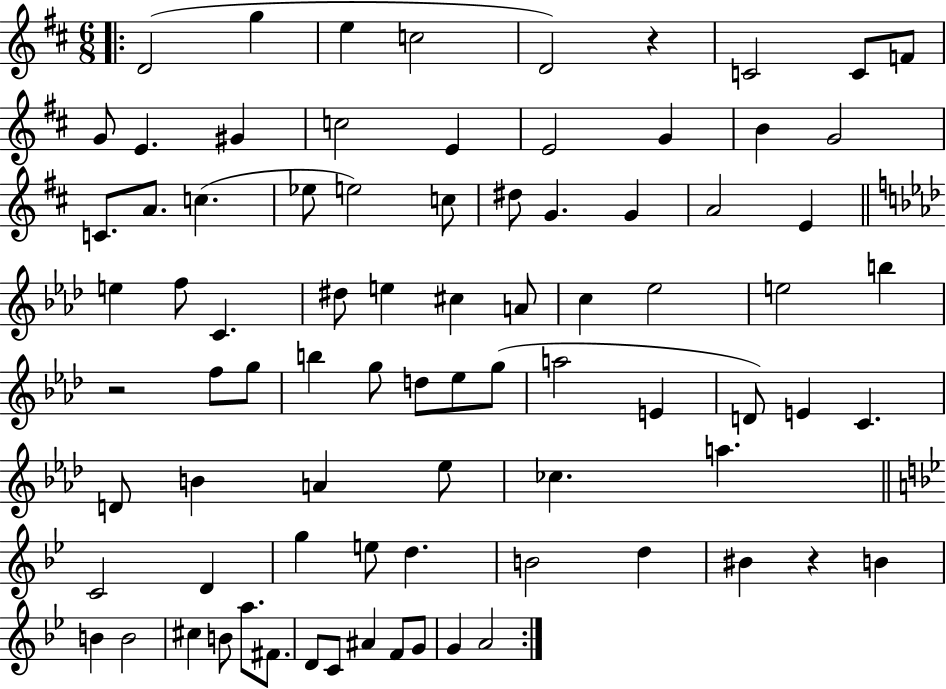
D4/h G5/q E5/q C5/h D4/h R/q C4/h C4/e F4/e G4/e E4/q. G#4/q C5/h E4/q E4/h G4/q B4/q G4/h C4/e. A4/e. C5/q. Eb5/e E5/h C5/e D#5/e G4/q. G4/q A4/h E4/q E5/q F5/e C4/q. D#5/e E5/q C#5/q A4/e C5/q Eb5/h E5/h B5/q R/h F5/e G5/e B5/q G5/e D5/e Eb5/e G5/e A5/h E4/q D4/e E4/q C4/q. D4/e B4/q A4/q Eb5/e Cb5/q. A5/q. C4/h D4/q G5/q E5/e D5/q. B4/h D5/q B#4/q R/q B4/q B4/q B4/h C#5/q B4/e A5/e. F#4/e. D4/e C4/e A#4/q F4/e G4/e G4/q A4/h